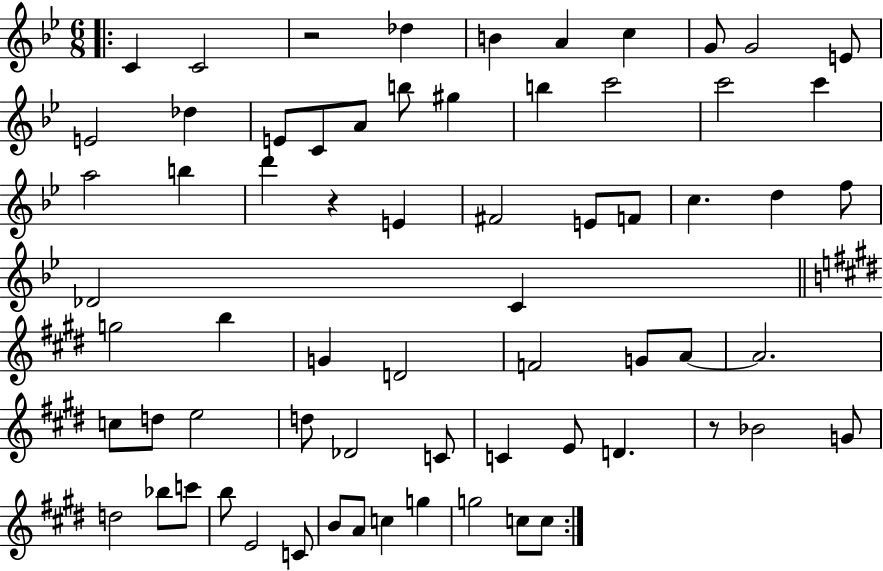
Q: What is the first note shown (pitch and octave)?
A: C4